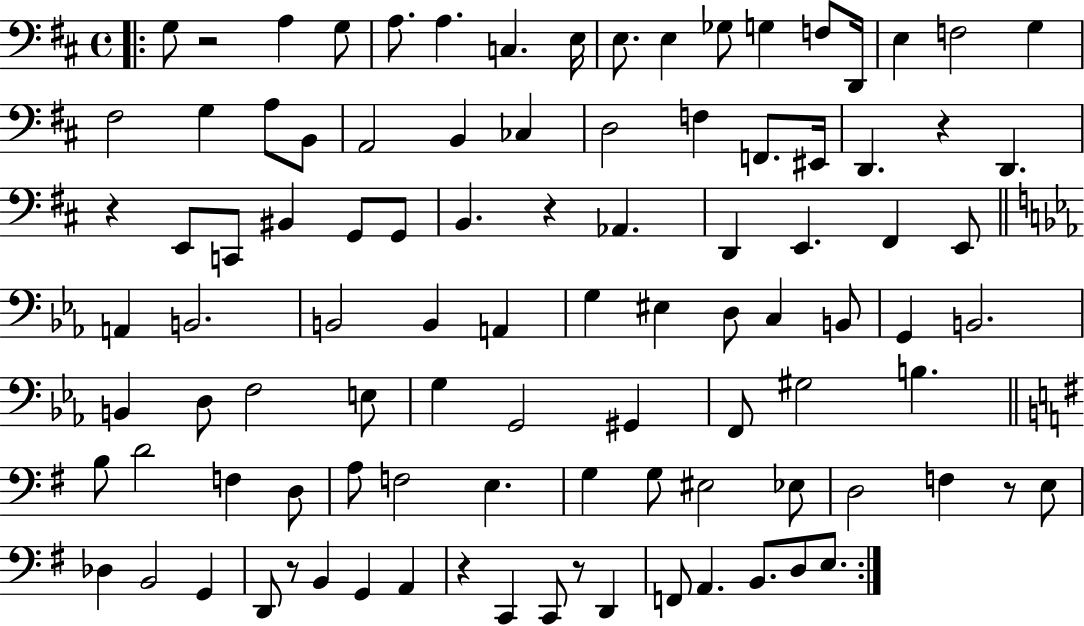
{
  \clef bass
  \time 4/4
  \defaultTimeSignature
  \key d \major
  \repeat volta 2 { \bar ".|:" g8 r2 a4 g8 | a8. a4. c4. e16 | e8. e4 ges8 g4 f8 d,16 | e4 f2 g4 | \break fis2 g4 a8 b,8 | a,2 b,4 ces4 | d2 f4 f,8. eis,16 | d,4. r4 d,4. | \break r4 e,8 c,8 bis,4 g,8 g,8 | b,4. r4 aes,4. | d,4 e,4. fis,4 e,8 | \bar "||" \break \key c \minor a,4 b,2. | b,2 b,4 a,4 | g4 eis4 d8 c4 b,8 | g,4 b,2. | \break b,4 d8 f2 e8 | g4 g,2 gis,4 | f,8 gis2 b4. | \bar "||" \break \key e \minor b8 d'2 f4 d8 | a8 f2 e4. | g4 g8 eis2 ees8 | d2 f4 r8 e8 | \break des4 b,2 g,4 | d,8 r8 b,4 g,4 a,4 | r4 c,4 c,8 r8 d,4 | f,8 a,4. b,8. d8 e8. | \break }
}